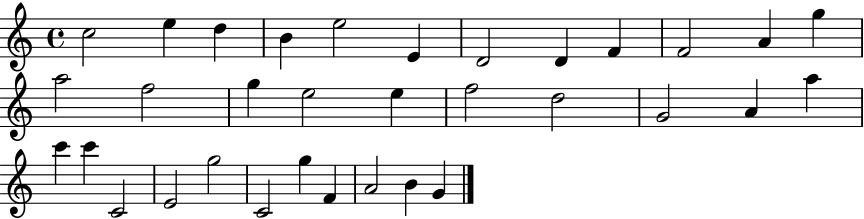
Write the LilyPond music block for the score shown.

{
  \clef treble
  \time 4/4
  \defaultTimeSignature
  \key c \major
  c''2 e''4 d''4 | b'4 e''2 e'4 | d'2 d'4 f'4 | f'2 a'4 g''4 | \break a''2 f''2 | g''4 e''2 e''4 | f''2 d''2 | g'2 a'4 a''4 | \break c'''4 c'''4 c'2 | e'2 g''2 | c'2 g''4 f'4 | a'2 b'4 g'4 | \break \bar "|."
}